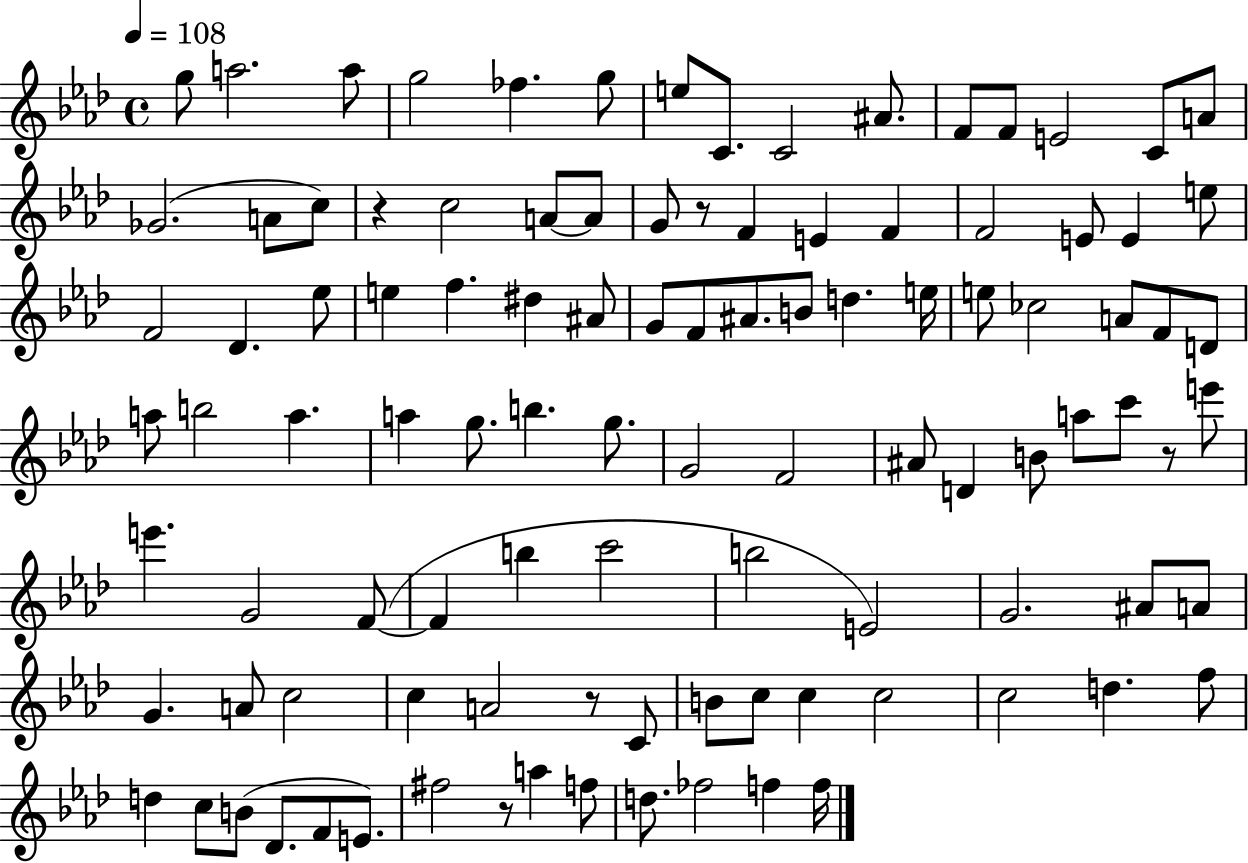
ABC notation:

X:1
T:
M:C
L:1/8
Q:1/4=108
K:Ab
g =a6 =a | g4 _f3 g | =e C3/2 C4 ^A3/2 | F F =E4 C =A |
(_G6 =A c) | z2 c4 =A- =A | G z F2 =E2 F2 | F4 =E =E2 =e |
F4 D3 e | =e2 f3 ^d2 ^A | G F ^A3/2 =B =d3 =e/2 | =e _c4 =A F =D |
=a =b4 =a3 | =a2 g3/2 =b3 g3/2 | G4 F4 | ^A =D2 =B =a c' z =e' |
=e'3 G4 (F- | F2 =b2 c'4 | =b4 =E4) | G6 ^A =A |
G3 =A c4 | c2 =A4 z C | =B c c2 c4 | c4 =d3 f |
=d2 c (=B _D3/2 F =E3/2) | ^f4 z =a2 =f | =d3/2 _f4 =f2 =f/2 |]